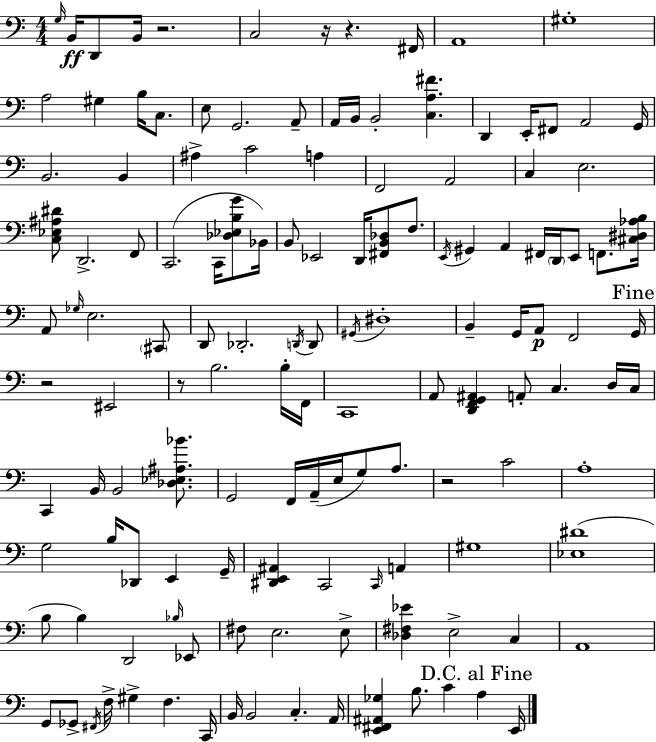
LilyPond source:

{
  \clef bass
  \numericTimeSignature
  \time 4/4
  \key c \major
  \grace { g16 }\ff b,16 d,8 b,16 r2. | c2 r16 r4. fis,16 | a,1 | gis1-. | \break a2 gis4 b16 c8. | e8 g,2. a,8-- | a,16 b,16 b,2-. <c a fis'>4. | d,4 e,16-. fis,8 a,2 g,16 | \break b,2. b,4 | ais4-> c'2 a4 | f,2 a,2 | c4 e2. | \break <c ees ais dis'>8 d,2.-> f,8 | c,2.( c,16 <des ees b g'>8 bes,16) | b,8 ees,2 d,16 <fis, b, des>8 f8. | \acciaccatura { e,16 } gis,4 a,4 fis,16 \parenthesize d,16 e,8 f,8. <cis dis aes b>16 | \break a,8 \grace { ges16 } e2. \parenthesize cis,8 | d,8 des,2.-. \acciaccatura { d,16 } d,8 | \acciaccatura { gis,16 } dis1-. | b,4-- g,16 a,8\p f,2 g,16 | \break \once \override Score.RehearsalMark.break-visibility = #begin-of-line-invisible \once \override Score.RehearsalMark.self-alignment-X = #RIGHT \mark "Fine" r2 eis,2 | r8 b2. b16-. f,16 | c,1 | a,8 <d, f, g, ais,>4 a,8-. c4. d16 c16 | \break c,4 b,16 b,2 <des ees ais bes'>8. | g,2 f,16 a,16--( e16 g8) a8. | r2 c'2 | a1-. | \break g2 b16 des,8 e,4 g,16-- | <dis, e, ais,>4 c,2 \grace { c,16 } a,4 | gis1 | <ees dis'>1( | \break b8 b4) d,2 \grace { bes16 } ees,8 | fis8 e2. e8-> | <des fis ees'>4 e2-> c4 | a,1 | \break g,8 ges,8-> \acciaccatura { fis,16 } f16-> gis4-> f4. c,16 | b,16 b,2 c4.-. a,16 | <e, fis, ais, ges>4 b8. c'4 a4 e,16 | \once \override Score.RehearsalMark.break-visibility = #begin-of-line-invisible \once \override Score.RehearsalMark.self-alignment-X = #RIGHT \mark "D.C. al Fine" \bar "|."
}